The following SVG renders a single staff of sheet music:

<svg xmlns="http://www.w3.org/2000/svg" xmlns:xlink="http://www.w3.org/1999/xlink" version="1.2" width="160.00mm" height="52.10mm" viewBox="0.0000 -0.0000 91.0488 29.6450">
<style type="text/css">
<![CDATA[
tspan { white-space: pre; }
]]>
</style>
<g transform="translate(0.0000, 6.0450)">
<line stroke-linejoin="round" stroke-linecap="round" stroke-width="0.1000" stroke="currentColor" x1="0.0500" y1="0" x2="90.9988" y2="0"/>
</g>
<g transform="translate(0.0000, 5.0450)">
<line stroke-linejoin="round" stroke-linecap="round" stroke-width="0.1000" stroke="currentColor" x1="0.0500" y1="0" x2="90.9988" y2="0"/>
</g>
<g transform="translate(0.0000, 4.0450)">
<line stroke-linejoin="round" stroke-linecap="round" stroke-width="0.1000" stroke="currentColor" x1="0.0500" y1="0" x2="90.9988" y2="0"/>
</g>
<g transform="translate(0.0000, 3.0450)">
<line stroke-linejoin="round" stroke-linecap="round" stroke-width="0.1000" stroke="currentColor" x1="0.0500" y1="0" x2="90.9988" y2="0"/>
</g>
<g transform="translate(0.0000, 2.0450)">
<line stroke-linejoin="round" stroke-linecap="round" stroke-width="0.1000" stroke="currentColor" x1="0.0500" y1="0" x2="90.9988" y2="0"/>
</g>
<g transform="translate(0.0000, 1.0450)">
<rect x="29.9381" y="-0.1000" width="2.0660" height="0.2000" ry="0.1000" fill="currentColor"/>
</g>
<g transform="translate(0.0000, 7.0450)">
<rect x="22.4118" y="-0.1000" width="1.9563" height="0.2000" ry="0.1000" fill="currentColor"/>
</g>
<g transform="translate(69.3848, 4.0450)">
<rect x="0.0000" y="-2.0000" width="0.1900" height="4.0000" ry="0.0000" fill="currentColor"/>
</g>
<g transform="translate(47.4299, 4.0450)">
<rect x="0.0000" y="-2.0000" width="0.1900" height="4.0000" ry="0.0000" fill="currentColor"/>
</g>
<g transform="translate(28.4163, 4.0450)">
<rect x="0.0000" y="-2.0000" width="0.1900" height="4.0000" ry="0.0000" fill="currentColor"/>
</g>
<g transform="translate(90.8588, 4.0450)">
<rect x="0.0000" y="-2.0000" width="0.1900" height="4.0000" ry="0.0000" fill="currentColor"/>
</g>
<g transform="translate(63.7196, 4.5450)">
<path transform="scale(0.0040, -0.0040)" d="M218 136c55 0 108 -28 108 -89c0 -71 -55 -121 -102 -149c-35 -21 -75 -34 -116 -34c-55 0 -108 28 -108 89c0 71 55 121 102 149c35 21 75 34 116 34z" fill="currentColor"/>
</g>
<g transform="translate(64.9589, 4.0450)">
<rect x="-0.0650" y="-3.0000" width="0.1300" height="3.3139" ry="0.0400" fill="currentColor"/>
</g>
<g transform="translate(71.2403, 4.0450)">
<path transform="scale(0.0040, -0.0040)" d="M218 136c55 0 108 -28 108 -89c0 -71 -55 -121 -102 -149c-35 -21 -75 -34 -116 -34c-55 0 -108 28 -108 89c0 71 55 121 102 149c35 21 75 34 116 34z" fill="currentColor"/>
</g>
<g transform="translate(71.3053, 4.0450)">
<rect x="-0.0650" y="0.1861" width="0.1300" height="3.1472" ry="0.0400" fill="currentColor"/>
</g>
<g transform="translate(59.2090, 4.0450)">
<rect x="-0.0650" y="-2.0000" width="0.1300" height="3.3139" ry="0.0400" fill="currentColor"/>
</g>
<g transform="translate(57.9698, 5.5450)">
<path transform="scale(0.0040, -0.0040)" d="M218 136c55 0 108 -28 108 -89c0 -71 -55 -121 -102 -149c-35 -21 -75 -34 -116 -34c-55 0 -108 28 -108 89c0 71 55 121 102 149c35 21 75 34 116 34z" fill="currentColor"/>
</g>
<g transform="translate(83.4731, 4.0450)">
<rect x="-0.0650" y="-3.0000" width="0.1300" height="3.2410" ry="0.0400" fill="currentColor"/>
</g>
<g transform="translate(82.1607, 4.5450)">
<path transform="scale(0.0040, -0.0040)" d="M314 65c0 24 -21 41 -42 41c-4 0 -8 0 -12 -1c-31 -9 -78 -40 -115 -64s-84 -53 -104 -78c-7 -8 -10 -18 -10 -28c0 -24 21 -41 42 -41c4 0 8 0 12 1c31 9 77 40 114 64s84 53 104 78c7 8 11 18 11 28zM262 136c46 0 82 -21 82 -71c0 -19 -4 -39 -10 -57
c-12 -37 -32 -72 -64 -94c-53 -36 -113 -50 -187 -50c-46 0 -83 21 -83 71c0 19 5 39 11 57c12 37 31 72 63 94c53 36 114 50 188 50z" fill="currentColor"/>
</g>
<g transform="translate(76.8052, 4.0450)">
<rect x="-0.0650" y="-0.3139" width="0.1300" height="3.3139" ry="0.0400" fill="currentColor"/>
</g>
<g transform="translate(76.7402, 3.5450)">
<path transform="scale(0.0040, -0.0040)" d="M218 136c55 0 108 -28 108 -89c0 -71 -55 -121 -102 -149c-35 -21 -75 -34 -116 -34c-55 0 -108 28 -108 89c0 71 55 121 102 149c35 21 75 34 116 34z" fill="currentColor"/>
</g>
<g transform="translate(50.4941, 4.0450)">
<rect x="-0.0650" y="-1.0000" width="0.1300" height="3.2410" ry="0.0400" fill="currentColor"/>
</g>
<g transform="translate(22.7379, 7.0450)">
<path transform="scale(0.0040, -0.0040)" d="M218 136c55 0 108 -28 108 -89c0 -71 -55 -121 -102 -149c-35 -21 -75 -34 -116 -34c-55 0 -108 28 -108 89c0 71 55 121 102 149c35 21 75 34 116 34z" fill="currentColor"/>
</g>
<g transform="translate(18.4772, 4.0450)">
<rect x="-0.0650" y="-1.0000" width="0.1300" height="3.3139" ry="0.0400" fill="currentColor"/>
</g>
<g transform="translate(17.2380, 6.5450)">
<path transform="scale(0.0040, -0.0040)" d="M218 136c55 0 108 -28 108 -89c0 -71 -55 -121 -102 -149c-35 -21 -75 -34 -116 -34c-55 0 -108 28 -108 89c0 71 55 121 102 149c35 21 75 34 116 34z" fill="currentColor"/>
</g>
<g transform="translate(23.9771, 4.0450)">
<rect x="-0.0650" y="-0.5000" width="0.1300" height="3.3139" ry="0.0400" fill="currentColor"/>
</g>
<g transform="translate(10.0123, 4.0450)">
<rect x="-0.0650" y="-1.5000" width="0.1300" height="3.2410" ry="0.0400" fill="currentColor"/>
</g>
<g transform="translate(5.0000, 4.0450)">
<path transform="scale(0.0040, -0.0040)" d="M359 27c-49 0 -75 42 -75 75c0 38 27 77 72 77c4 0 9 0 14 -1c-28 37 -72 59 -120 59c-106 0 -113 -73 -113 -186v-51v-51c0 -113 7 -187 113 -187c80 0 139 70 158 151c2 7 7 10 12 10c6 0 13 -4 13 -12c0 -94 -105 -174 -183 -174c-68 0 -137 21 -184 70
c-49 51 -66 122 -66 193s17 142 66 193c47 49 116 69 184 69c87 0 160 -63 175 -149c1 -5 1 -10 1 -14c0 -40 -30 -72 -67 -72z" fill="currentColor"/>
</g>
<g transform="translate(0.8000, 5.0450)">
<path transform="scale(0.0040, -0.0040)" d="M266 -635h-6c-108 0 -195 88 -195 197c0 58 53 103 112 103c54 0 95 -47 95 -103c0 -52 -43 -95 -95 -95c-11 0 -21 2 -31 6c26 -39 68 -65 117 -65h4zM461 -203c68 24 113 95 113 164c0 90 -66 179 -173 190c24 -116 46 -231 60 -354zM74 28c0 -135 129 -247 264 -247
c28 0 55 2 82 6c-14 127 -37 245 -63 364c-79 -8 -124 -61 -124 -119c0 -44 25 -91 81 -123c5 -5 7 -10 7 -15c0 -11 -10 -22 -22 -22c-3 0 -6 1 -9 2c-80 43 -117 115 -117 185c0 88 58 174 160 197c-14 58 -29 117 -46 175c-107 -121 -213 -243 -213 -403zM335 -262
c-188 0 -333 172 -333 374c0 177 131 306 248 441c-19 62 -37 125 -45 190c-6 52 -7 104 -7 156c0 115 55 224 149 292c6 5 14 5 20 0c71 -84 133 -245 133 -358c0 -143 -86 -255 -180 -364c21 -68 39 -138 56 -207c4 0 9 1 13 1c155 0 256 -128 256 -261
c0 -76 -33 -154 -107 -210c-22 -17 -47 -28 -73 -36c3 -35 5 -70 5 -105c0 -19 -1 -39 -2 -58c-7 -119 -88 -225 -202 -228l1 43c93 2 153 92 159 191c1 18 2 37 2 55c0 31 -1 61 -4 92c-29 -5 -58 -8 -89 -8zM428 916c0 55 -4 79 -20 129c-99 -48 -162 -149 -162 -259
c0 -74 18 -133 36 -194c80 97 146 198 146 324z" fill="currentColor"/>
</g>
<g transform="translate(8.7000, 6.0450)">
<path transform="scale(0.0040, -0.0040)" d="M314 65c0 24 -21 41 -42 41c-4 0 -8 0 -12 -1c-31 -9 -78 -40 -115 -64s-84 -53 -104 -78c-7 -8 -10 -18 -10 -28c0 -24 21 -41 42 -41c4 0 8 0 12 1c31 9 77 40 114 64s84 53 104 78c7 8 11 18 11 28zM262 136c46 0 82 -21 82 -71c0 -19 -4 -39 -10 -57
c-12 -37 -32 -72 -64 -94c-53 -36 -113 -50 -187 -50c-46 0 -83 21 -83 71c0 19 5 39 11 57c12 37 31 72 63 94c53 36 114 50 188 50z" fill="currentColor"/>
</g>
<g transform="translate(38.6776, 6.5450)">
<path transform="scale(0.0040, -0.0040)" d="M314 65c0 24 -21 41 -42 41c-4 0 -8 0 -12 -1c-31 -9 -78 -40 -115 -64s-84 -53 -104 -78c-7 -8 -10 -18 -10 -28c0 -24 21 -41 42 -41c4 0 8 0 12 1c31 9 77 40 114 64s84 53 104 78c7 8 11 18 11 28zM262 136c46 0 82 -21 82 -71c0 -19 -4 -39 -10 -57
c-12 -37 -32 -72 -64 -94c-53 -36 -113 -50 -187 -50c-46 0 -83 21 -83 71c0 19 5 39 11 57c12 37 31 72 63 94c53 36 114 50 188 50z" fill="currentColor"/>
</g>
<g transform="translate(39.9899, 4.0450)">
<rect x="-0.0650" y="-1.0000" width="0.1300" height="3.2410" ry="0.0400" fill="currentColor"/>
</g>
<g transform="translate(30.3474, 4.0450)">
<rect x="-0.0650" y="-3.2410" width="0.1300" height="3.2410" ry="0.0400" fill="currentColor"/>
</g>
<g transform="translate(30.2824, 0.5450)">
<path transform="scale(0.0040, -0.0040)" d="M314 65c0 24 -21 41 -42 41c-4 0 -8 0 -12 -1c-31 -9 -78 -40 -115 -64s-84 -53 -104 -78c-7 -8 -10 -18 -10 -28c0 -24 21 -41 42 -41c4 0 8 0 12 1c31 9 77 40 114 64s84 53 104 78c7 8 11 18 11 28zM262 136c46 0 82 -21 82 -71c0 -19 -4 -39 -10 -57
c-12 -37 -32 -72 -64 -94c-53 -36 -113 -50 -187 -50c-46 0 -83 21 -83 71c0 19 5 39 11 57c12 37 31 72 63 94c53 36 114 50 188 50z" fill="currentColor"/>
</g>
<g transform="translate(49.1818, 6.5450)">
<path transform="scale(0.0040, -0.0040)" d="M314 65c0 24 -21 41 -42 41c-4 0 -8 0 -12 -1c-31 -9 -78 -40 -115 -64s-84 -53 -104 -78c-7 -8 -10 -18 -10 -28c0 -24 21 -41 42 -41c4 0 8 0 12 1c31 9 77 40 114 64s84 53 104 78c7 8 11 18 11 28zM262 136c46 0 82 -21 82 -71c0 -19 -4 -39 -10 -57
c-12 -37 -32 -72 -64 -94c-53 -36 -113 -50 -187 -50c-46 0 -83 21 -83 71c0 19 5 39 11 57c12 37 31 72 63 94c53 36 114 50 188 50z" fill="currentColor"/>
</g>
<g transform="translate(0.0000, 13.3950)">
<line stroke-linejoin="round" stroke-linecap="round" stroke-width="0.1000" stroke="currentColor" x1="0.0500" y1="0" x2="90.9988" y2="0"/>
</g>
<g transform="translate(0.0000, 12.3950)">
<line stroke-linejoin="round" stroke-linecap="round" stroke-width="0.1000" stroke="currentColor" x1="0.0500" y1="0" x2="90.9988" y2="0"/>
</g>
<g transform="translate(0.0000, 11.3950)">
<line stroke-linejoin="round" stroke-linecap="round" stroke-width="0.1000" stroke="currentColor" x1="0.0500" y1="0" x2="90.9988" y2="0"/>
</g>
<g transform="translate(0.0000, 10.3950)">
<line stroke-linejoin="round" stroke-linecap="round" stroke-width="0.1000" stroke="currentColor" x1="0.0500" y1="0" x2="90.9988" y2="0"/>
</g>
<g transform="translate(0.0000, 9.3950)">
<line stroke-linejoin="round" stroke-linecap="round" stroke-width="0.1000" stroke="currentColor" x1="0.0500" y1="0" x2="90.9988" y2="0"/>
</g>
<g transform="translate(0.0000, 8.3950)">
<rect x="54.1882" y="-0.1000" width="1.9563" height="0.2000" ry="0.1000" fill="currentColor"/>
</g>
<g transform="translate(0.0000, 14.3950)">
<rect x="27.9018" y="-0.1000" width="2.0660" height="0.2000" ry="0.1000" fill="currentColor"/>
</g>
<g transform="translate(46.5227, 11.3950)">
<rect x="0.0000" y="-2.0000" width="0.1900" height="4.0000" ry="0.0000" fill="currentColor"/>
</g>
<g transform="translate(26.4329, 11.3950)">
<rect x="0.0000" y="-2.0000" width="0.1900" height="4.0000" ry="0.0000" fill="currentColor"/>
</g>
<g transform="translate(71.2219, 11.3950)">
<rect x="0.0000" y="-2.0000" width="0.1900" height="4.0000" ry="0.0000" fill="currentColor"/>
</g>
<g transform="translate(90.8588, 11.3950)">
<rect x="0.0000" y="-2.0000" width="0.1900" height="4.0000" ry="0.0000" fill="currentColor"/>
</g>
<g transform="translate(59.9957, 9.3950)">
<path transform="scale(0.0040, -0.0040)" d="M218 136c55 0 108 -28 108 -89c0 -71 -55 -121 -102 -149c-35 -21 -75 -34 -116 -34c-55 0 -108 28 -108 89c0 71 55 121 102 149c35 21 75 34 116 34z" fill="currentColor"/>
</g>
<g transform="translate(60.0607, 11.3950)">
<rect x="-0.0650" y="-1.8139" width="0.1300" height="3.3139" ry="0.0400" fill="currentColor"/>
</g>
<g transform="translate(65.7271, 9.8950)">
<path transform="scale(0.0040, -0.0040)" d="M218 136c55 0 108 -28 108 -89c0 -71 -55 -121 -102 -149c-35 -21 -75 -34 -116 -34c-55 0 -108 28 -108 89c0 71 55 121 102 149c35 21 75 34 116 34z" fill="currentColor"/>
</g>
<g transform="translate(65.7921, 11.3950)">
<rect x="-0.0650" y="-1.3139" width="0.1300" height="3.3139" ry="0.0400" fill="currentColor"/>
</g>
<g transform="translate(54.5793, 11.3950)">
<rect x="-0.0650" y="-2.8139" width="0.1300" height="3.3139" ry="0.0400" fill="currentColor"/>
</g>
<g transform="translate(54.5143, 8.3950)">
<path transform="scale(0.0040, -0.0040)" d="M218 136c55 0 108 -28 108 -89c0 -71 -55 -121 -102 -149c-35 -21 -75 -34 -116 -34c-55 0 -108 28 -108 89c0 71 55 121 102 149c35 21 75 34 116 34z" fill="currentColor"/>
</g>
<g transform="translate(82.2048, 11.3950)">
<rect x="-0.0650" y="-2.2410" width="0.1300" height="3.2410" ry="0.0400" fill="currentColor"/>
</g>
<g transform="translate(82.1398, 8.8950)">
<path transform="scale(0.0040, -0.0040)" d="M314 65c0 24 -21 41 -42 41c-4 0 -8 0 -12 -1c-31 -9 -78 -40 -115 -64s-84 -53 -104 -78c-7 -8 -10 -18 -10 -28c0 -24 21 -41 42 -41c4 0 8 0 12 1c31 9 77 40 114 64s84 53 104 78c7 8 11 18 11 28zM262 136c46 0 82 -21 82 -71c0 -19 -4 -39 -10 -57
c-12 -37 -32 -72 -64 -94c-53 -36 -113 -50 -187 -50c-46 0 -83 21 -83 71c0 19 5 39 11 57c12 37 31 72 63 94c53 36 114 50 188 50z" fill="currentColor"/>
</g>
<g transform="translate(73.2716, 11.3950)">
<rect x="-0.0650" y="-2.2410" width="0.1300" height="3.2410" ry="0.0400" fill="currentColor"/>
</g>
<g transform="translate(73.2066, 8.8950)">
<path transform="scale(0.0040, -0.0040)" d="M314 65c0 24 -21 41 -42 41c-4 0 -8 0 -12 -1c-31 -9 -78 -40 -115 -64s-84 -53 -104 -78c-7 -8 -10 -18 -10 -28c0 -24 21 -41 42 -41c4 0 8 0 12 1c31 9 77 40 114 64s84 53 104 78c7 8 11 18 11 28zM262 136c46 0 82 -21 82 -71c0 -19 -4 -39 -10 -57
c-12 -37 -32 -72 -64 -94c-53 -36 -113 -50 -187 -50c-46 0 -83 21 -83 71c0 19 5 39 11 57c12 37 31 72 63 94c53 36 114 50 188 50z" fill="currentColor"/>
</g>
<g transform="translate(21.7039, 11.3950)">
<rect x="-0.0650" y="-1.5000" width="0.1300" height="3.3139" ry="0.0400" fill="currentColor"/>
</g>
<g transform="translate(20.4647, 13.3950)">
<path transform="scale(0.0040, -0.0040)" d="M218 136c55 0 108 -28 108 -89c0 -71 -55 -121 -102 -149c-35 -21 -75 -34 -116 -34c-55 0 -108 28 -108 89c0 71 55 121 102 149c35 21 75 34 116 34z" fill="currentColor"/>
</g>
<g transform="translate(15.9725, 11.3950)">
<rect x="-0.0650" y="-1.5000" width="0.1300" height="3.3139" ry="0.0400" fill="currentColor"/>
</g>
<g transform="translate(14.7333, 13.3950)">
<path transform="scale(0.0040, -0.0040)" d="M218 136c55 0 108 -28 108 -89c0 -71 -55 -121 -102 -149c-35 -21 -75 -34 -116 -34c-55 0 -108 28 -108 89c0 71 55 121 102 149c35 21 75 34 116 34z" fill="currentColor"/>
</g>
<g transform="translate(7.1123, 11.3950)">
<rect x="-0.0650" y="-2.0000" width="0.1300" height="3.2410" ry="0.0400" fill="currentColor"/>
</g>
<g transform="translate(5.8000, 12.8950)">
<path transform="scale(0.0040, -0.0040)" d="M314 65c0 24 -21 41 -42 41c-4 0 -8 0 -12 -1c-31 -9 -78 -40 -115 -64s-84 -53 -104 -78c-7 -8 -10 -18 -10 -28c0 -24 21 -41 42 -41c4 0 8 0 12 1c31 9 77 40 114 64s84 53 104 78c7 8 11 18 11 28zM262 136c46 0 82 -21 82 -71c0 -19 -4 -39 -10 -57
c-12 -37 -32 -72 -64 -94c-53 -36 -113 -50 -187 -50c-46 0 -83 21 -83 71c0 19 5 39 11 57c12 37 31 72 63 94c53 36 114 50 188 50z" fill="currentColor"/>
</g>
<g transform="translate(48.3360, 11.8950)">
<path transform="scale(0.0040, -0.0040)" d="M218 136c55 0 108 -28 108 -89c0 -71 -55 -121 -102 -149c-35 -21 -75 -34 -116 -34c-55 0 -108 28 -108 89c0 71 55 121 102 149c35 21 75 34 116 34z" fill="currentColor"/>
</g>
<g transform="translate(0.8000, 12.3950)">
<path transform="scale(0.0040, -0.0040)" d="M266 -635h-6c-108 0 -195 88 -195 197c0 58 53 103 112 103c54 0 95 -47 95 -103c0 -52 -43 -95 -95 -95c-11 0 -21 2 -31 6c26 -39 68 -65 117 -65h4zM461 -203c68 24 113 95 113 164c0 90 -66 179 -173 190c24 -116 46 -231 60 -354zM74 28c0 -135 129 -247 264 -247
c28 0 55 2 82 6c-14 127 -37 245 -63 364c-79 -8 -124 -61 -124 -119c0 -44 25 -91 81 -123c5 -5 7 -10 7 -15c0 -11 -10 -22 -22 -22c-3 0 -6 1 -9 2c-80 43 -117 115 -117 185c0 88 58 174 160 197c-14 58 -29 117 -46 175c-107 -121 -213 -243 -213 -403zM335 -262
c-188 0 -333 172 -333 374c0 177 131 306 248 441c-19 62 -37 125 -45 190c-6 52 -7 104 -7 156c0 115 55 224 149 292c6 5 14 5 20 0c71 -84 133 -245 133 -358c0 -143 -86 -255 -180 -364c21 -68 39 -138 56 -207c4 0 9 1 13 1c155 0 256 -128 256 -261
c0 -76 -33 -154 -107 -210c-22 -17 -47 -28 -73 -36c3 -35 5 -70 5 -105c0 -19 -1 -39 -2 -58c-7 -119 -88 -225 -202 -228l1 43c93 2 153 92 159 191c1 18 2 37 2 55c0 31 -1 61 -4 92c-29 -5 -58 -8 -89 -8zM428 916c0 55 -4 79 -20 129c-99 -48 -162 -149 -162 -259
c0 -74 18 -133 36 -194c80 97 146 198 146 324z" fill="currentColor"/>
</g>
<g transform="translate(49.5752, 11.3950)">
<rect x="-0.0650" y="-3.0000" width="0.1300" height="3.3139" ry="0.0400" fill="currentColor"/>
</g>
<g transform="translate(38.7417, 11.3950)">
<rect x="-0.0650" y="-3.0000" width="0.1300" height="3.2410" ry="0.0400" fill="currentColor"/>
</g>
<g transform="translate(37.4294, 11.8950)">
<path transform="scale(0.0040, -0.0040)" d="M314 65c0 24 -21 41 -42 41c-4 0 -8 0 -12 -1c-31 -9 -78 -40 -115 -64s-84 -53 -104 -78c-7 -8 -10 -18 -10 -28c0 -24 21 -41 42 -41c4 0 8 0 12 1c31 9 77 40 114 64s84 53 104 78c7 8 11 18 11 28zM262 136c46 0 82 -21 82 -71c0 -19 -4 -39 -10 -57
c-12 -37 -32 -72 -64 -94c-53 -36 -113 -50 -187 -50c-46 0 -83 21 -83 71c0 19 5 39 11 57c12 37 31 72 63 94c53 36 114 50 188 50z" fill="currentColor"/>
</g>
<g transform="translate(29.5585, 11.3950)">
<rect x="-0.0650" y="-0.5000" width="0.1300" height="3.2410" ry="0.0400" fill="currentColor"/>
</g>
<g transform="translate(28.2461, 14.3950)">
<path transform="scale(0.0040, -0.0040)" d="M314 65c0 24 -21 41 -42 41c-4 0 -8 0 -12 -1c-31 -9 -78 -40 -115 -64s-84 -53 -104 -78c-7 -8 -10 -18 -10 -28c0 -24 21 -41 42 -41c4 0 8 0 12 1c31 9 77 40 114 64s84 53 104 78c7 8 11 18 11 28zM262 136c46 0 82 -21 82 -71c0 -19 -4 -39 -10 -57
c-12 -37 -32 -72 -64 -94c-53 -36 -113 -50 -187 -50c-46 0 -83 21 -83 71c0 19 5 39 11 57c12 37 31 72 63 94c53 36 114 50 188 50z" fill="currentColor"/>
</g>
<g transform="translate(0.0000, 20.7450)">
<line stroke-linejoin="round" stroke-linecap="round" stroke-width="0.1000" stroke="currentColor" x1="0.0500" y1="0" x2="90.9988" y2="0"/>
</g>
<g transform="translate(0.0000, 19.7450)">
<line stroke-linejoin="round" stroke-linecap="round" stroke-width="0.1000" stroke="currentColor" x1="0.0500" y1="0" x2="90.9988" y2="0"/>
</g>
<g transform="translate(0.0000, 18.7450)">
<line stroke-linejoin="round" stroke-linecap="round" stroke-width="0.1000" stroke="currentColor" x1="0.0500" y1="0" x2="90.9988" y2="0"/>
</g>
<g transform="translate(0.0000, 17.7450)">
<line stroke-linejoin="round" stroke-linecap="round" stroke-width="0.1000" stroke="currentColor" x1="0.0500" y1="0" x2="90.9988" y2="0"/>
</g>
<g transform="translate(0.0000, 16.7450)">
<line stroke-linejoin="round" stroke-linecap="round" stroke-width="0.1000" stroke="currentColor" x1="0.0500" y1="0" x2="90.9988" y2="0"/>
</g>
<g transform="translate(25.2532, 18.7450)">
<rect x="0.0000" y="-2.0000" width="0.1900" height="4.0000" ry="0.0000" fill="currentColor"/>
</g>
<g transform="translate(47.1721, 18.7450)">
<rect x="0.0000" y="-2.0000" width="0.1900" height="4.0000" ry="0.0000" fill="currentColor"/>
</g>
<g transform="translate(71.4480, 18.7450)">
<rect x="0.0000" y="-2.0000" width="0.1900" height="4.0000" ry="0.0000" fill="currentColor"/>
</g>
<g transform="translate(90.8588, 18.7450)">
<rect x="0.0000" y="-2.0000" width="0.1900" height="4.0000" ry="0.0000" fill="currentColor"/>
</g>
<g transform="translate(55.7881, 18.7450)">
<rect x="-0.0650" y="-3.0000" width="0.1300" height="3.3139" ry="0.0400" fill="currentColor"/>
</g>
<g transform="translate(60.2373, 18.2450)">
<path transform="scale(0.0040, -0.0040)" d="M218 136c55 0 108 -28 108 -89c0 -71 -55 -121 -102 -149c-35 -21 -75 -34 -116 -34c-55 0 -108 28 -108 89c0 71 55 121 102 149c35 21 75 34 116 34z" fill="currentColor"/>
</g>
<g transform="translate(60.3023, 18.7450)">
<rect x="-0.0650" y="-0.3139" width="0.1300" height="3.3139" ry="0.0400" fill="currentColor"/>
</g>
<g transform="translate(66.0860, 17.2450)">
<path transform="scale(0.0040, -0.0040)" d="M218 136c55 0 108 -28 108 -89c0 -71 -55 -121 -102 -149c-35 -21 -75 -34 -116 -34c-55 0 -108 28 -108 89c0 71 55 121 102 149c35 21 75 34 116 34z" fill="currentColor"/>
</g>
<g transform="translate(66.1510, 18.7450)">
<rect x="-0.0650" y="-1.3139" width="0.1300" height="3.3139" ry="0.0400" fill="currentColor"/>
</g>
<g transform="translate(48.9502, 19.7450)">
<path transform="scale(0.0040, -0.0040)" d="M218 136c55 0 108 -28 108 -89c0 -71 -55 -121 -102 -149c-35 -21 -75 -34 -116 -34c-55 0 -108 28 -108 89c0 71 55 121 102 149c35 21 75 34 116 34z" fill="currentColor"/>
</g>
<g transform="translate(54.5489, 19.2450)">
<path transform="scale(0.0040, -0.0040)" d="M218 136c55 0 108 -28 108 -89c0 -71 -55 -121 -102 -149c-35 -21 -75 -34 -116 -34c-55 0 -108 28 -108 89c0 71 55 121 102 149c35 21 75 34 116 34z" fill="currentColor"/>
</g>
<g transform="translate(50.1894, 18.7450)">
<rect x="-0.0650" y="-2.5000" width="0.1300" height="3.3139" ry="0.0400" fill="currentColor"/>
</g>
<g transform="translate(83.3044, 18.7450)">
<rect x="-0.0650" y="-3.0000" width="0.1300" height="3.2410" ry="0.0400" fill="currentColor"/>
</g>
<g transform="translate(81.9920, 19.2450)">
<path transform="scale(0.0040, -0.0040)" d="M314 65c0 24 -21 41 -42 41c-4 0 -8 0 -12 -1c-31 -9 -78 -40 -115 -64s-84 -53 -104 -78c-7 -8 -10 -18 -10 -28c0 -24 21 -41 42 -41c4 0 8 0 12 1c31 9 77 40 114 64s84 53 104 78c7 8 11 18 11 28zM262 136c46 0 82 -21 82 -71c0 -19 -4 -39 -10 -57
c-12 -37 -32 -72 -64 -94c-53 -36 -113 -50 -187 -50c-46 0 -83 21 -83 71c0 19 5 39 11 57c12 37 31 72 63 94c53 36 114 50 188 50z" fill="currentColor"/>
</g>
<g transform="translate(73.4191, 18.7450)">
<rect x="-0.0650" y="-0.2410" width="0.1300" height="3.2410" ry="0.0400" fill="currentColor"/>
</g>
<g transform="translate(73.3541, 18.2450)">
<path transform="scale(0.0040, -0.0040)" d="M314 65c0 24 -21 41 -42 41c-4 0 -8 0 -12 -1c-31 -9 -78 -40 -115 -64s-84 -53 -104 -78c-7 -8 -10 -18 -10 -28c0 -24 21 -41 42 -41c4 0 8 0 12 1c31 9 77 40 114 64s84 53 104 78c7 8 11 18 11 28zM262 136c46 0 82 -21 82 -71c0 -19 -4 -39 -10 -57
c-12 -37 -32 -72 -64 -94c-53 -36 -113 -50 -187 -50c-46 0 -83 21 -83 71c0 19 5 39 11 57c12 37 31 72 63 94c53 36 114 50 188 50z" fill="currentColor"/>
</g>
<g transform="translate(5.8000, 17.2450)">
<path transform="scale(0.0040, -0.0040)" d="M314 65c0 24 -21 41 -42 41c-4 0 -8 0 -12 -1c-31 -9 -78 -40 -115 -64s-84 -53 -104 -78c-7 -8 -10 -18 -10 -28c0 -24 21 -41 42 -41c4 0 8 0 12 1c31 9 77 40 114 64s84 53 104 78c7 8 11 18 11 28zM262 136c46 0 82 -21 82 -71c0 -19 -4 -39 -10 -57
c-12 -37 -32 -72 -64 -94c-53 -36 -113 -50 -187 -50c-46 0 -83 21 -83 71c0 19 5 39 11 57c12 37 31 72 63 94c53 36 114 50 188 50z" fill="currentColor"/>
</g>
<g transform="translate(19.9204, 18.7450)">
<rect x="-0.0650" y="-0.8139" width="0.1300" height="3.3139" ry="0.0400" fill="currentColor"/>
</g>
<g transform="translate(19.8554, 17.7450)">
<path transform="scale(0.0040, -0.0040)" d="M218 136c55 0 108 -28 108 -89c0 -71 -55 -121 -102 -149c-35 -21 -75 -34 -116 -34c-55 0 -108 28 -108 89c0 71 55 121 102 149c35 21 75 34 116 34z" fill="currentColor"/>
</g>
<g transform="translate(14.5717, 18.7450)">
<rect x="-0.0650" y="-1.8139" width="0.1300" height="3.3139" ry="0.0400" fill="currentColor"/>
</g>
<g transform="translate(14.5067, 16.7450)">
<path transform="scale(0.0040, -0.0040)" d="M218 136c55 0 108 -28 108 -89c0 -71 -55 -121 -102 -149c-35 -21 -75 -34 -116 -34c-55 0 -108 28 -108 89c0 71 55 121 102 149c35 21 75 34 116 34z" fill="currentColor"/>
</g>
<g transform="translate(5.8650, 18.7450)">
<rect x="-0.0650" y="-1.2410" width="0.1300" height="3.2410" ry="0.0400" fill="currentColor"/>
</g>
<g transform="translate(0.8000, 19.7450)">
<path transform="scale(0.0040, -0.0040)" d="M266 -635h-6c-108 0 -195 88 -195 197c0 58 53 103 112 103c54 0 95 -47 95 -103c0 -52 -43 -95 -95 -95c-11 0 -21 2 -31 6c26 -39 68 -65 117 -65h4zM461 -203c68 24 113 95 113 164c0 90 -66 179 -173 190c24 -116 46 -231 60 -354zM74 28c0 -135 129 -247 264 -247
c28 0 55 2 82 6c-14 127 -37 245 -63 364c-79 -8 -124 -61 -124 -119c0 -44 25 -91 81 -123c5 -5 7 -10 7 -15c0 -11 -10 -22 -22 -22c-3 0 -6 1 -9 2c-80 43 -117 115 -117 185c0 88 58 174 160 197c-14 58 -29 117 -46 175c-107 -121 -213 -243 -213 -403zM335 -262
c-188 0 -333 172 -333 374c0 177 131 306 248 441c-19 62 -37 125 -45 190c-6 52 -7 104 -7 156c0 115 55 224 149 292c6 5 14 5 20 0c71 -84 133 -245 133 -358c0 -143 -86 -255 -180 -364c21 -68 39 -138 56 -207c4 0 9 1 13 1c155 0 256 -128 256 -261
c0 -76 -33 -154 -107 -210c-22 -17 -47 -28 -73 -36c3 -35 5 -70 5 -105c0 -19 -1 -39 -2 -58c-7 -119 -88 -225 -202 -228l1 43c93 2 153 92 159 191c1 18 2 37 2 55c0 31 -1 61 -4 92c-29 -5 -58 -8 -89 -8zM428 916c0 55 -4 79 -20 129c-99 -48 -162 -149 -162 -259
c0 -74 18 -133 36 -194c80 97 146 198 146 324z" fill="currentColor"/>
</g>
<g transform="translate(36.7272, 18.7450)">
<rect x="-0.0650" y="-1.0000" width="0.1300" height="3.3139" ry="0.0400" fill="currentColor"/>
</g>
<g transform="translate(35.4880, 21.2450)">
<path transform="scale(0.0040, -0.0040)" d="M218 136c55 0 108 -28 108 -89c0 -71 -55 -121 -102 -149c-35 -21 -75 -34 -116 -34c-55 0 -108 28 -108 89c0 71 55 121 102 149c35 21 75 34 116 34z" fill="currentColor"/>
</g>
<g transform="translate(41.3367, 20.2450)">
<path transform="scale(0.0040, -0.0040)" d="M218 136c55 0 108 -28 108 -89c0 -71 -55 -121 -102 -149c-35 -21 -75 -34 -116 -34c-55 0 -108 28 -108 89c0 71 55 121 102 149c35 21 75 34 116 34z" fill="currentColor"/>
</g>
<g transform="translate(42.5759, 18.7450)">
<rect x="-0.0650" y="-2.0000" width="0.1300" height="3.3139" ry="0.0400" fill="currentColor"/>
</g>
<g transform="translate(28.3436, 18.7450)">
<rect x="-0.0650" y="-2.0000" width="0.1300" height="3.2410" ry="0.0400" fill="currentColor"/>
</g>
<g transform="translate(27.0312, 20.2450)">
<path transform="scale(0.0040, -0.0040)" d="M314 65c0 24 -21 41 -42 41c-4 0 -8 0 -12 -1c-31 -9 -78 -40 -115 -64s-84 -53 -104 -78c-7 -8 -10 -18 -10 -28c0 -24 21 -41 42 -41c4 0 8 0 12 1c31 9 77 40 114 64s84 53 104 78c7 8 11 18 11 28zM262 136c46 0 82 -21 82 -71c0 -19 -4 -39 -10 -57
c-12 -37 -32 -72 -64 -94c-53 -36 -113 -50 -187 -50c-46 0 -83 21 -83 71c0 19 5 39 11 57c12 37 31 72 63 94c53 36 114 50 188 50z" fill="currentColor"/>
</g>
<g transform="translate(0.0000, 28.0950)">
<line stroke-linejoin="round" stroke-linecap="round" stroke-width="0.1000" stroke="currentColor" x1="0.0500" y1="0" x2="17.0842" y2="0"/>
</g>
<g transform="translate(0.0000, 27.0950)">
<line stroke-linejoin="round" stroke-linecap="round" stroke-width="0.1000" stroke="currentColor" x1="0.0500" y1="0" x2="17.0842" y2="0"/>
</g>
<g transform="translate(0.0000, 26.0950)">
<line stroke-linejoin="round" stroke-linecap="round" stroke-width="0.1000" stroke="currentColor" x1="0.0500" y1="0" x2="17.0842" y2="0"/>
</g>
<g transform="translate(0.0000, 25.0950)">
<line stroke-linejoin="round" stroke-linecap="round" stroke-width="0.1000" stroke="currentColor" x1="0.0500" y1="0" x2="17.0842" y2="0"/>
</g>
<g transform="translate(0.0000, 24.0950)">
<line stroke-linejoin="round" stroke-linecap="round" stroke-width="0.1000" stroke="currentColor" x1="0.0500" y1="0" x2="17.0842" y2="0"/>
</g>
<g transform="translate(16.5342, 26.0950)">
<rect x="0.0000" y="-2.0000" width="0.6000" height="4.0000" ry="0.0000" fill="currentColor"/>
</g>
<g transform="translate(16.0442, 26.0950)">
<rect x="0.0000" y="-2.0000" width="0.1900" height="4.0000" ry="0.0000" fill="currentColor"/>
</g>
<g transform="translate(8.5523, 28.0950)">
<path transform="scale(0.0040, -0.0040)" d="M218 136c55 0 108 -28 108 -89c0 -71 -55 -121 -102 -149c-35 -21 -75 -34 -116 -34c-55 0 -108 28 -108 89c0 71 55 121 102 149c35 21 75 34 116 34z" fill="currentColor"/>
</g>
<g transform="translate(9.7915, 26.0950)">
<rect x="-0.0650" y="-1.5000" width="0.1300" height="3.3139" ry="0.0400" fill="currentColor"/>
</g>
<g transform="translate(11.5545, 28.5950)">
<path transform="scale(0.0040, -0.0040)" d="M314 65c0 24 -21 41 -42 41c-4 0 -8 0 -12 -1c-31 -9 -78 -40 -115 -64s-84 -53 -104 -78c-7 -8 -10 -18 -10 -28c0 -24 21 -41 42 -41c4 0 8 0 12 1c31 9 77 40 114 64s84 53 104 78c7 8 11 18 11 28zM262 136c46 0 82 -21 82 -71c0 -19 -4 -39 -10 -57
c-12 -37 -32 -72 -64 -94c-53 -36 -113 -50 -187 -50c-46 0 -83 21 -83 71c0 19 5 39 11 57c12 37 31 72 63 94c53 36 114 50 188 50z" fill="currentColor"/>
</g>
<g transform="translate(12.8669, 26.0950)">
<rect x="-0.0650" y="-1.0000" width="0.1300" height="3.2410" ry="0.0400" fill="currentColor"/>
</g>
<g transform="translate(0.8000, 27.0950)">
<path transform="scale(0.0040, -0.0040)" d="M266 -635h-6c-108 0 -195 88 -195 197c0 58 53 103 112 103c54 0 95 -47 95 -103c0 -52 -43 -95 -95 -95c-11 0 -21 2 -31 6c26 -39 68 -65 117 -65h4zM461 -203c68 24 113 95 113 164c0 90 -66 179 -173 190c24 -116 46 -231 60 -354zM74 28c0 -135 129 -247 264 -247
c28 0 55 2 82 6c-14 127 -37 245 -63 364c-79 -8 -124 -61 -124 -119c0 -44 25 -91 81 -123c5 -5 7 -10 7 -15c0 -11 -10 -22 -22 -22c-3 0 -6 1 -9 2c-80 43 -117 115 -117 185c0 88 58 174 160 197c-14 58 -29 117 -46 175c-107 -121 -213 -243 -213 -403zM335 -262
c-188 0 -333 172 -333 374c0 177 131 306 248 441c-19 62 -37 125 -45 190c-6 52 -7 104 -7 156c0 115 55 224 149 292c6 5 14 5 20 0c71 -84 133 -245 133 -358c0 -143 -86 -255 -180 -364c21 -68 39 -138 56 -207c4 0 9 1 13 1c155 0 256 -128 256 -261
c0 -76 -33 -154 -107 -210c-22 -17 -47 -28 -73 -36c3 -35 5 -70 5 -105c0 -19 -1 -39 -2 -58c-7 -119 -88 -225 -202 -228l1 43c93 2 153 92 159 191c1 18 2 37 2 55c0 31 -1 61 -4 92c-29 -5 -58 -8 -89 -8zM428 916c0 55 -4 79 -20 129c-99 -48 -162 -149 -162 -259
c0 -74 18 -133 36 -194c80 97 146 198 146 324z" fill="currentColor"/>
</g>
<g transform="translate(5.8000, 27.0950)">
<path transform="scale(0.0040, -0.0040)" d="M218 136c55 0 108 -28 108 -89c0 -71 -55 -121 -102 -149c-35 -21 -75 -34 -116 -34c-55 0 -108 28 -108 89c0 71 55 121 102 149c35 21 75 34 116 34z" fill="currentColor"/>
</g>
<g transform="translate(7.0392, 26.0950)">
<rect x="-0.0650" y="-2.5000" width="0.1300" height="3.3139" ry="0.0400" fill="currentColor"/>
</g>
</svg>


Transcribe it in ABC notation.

X:1
T:
M:C
L:1/8
K:C
E4 D2 C2 | b4 D4 | D4 F2 A2 | B2 c2 A4 |
F4 E2 E2 | C4 A4 | A2 a2 f2 e2 | g4 g4 |
e4 f2 d2 | F4 D2 F2 | G2 A2 c2 e2 | c4 A4 |
G2 E2 D4 |]